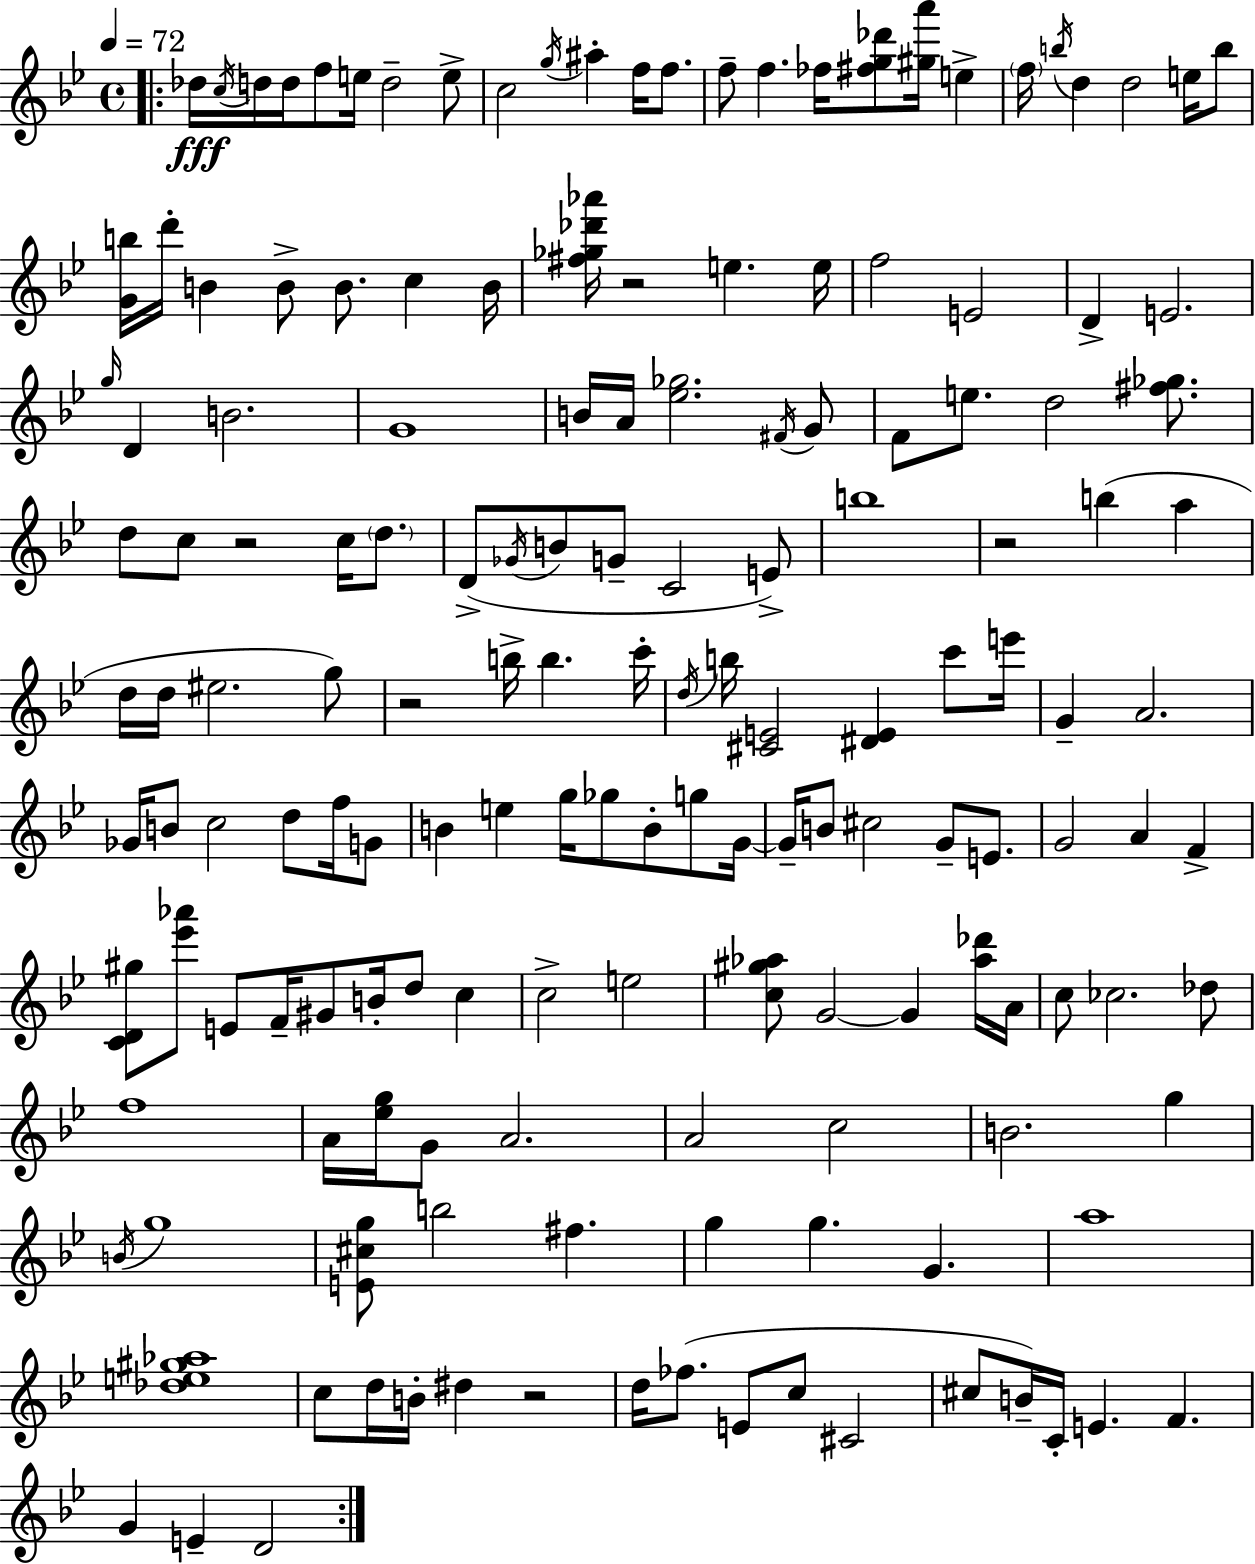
{
  \clef treble
  \time 4/4
  \defaultTimeSignature
  \key bes \major
  \tempo 4 = 72
  \repeat volta 2 { \bar ".|:" des''16\fff \acciaccatura { c''16 } d''16 d''16 f''8 e''16 d''2-- e''8-> | c''2 \acciaccatura { g''16 } ais''4-. f''16 f''8. | f''8-- f''4. fes''16 <fis'' g'' des'''>8 <gis'' a'''>16 e''4-> | \parenthesize f''16 \acciaccatura { b''16 } d''4 d''2 e''16 b''8 | \break <g' b''>16 d'''16-. b'4 b'8-> b'8. c''4 b'16 | <fis'' ges'' des''' aes'''>16 r2 e''4. e''16 | f''2 e'2 | d'4-> e'2. | \break \grace { g''16 } d'4 b'2. | g'1 | b'16 a'16 <ees'' ges''>2. \acciaccatura { fis'16 } g'8 | f'8 e''8. d''2 <fis'' ges''>8. | \break d''8 c''8 r2 c''16 \parenthesize d''8. | d'8->( \acciaccatura { ges'16 } b'8 g'8-- c'2 e'8->) | b''1 | r2 b''4( a''4 | \break d''16 d''16 eis''2. g''8) | r2 b''16-> b''4. c'''16-. | \acciaccatura { d''16 } b''16 <cis' e'>2 <dis' e'>4 c'''8 e'''16 | g'4-- a'2. | \break ges'16 b'8 c''2 d''8 f''16 g'8 | b'4 e''4 g''16 ges''8 b'8-. g''8 g'16~ | g'16-- b'8 cis''2 g'8-- e'8. | g'2 a'4 f'4-> | \break <c' d' gis''>8 <ees''' aes'''>8 e'8 f'16-- gis'8 b'16-. d''8 c''4 | c''2-> e''2 | <c'' gis'' aes''>8 g'2~ g'4 <aes'' des'''>16 a'16 | c''8 ces''2. des''8 | \break f''1 | a'16 <ees'' g''>16 g'8 a'2. | a'2 c''2 | b'2. g''4 | \break \acciaccatura { b'16 } g''1 | <e' cis'' g''>8 b''2 fis''4. | g''4 g''4. g'4. | a''1 | \break <des'' e'' gis'' aes''>1 | c''8 d''16 b'16-. dis''4 r2 | d''16 fes''8.( e'8 c''8 cis'2 | cis''8 b'16--) c'16-. e'4. f'4. | \break g'4 e'4-- d'2 | }
}